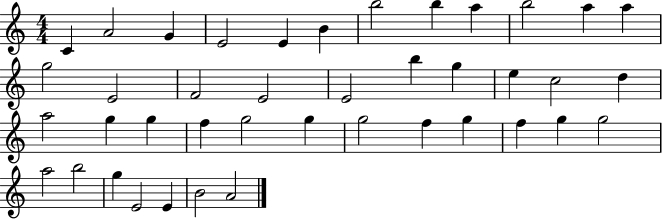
{
  \clef treble
  \numericTimeSignature
  \time 4/4
  \key c \major
  c'4 a'2 g'4 | e'2 e'4 b'4 | b''2 b''4 a''4 | b''2 a''4 a''4 | \break g''2 e'2 | f'2 e'2 | e'2 b''4 g''4 | e''4 c''2 d''4 | \break a''2 g''4 g''4 | f''4 g''2 g''4 | g''2 f''4 g''4 | f''4 g''4 g''2 | \break a''2 b''2 | g''4 e'2 e'4 | b'2 a'2 | \bar "|."
}